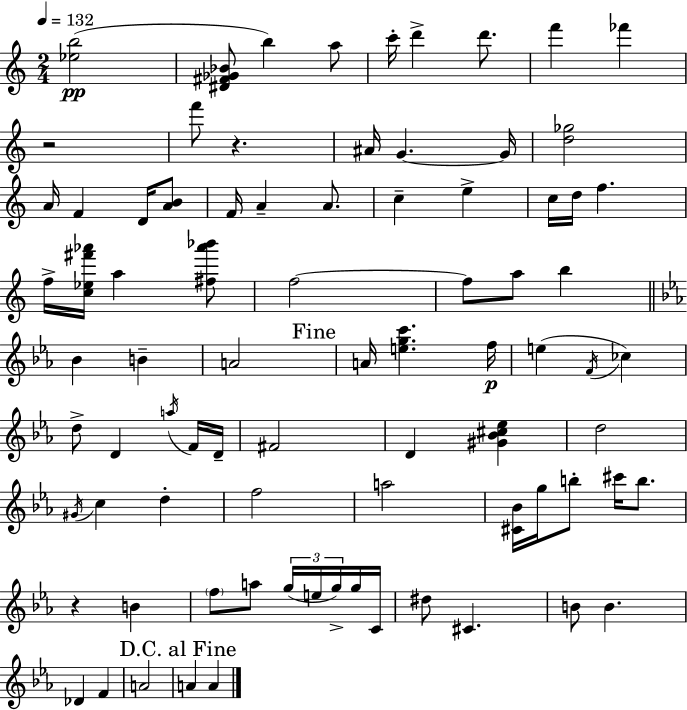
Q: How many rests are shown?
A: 3